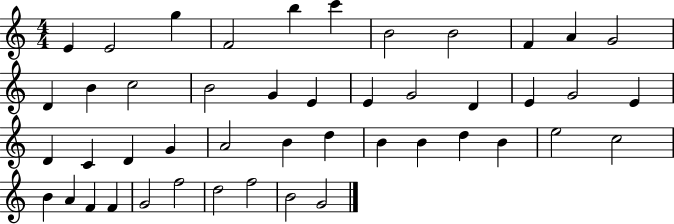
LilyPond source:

{
  \clef treble
  \numericTimeSignature
  \time 4/4
  \key c \major
  e'4 e'2 g''4 | f'2 b''4 c'''4 | b'2 b'2 | f'4 a'4 g'2 | \break d'4 b'4 c''2 | b'2 g'4 e'4 | e'4 g'2 d'4 | e'4 g'2 e'4 | \break d'4 c'4 d'4 g'4 | a'2 b'4 d''4 | b'4 b'4 d''4 b'4 | e''2 c''2 | \break b'4 a'4 f'4 f'4 | g'2 f''2 | d''2 f''2 | b'2 g'2 | \break \bar "|."
}